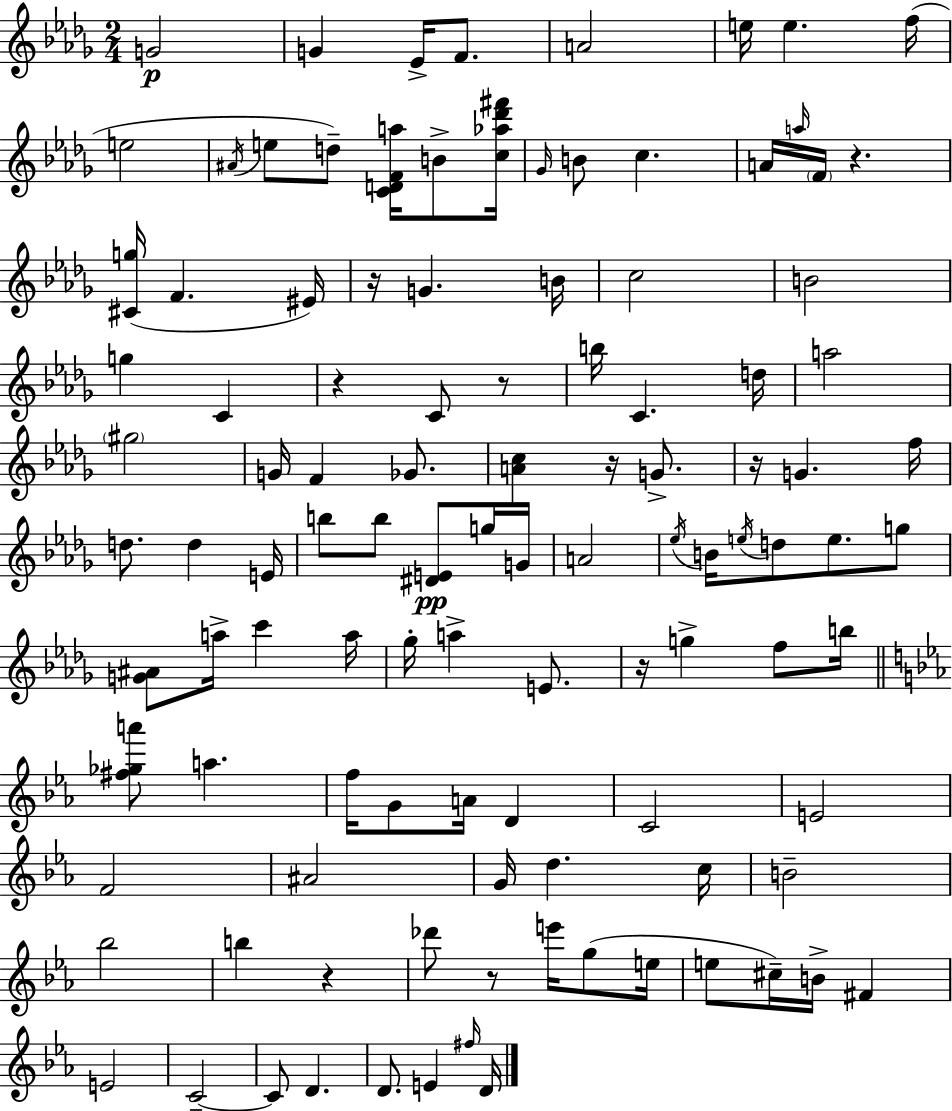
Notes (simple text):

G4/h G4/q Eb4/s F4/e. A4/h E5/s E5/q. F5/s E5/h {A#4/s} E5/e D5/e [C4,D4,F4,A5]/s B4/e [C5,Ab5,Db6,F#6]/s {Gb4/s} B4/e C5/q. A4/s {A5/s} F4/s R/q. [C#4,G5]/s F4/q. E#4/s R/s G4/q. B4/s C5/h B4/h G5/q C4/q R/q C4/e R/e B5/s C4/q. D5/s A5/h G#5/h G4/s F4/q Gb4/e. [A4,C5]/q R/s G4/e. R/s G4/q. F5/s D5/e. D5/q E4/s B5/e B5/e [D#4,E4]/e G5/s G4/s A4/h {Eb5/s} B4/s {E5/s} D5/e E5/e. G5/e [G4,A#4]/e A5/s C6/q A5/s Gb5/s A5/q E4/e. R/s G5/q F5/e B5/s [F#5,Gb5,A6]/e A5/q. F5/s G4/e A4/s D4/q C4/h E4/h F4/h A#4/h G4/s D5/q. C5/s B4/h Bb5/h B5/q R/q Db6/e R/e E6/s G5/e E5/s E5/e C#5/s B4/s F#4/q E4/h C4/h C4/e D4/q. D4/e. E4/q {F#5/s} D4/s